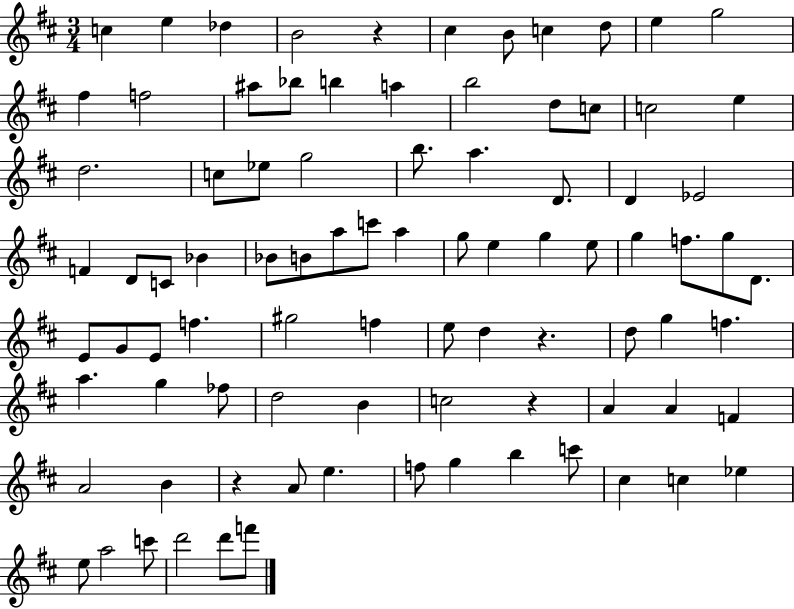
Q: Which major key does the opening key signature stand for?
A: D major